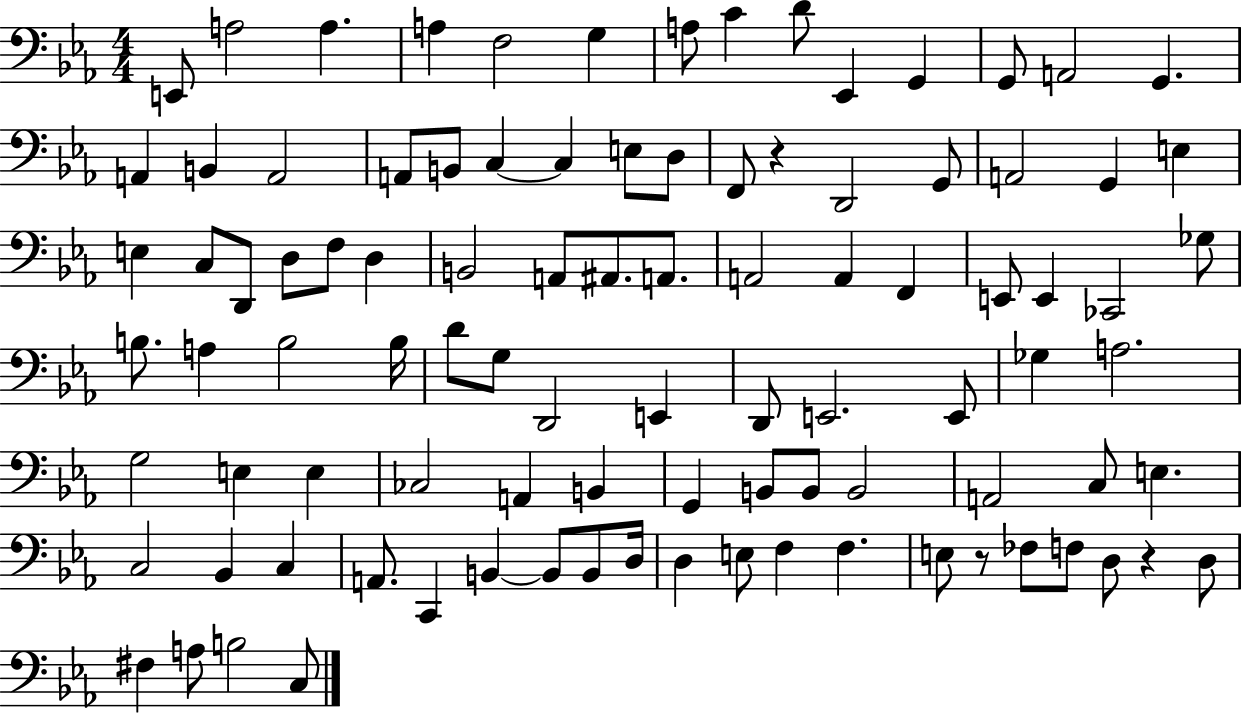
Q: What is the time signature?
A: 4/4